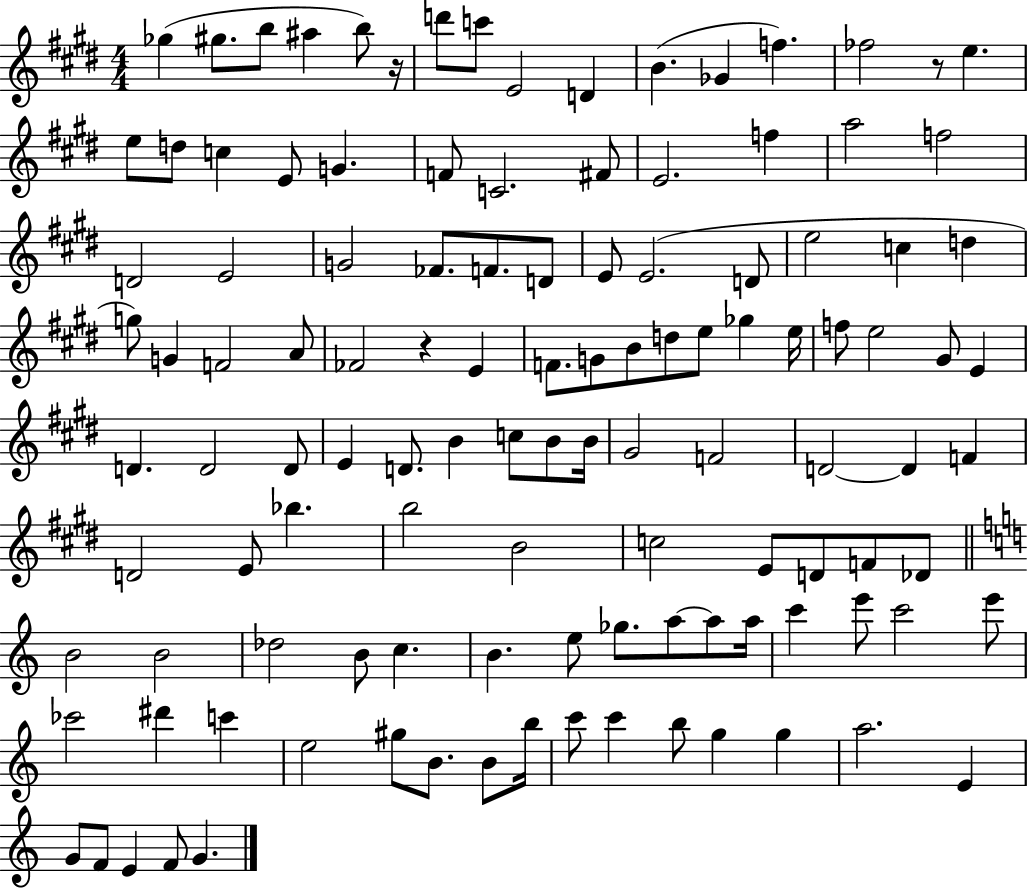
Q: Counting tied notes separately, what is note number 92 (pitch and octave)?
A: E6